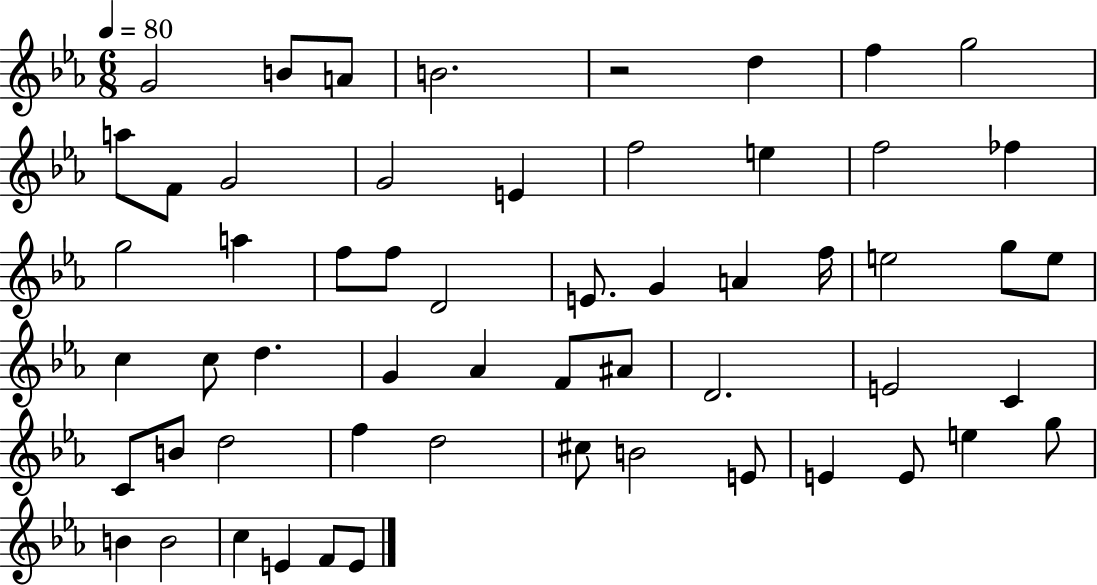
{
  \clef treble
  \numericTimeSignature
  \time 6/8
  \key ees \major
  \tempo 4 = 80
  g'2 b'8 a'8 | b'2. | r2 d''4 | f''4 g''2 | \break a''8 f'8 g'2 | g'2 e'4 | f''2 e''4 | f''2 fes''4 | \break g''2 a''4 | f''8 f''8 d'2 | e'8. g'4 a'4 f''16 | e''2 g''8 e''8 | \break c''4 c''8 d''4. | g'4 aes'4 f'8 ais'8 | d'2. | e'2 c'4 | \break c'8 b'8 d''2 | f''4 d''2 | cis''8 b'2 e'8 | e'4 e'8 e''4 g''8 | \break b'4 b'2 | c''4 e'4 f'8 e'8 | \bar "|."
}